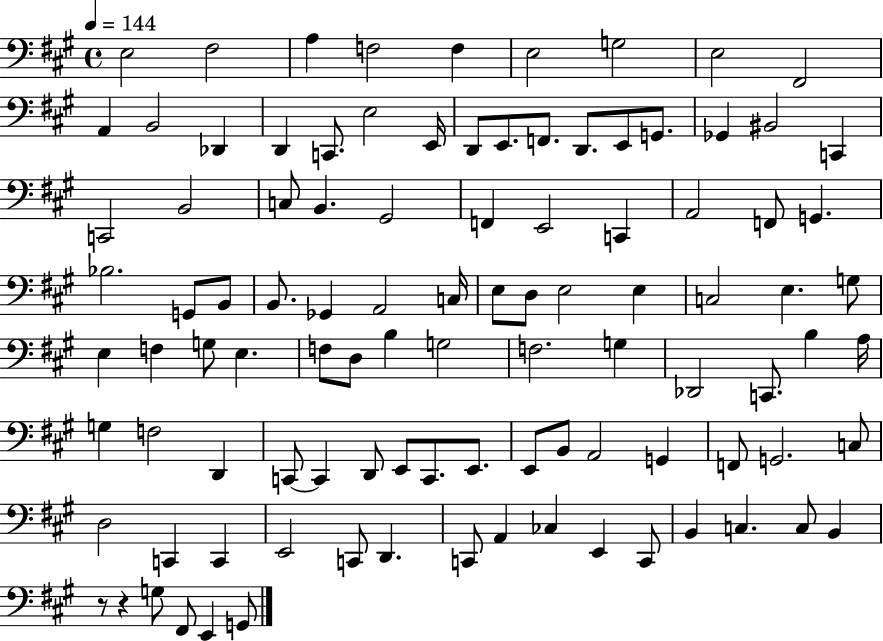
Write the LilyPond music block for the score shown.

{
  \clef bass
  \time 4/4
  \defaultTimeSignature
  \key a \major
  \tempo 4 = 144
  e2 fis2 | a4 f2 f4 | e2 g2 | e2 fis,2 | \break a,4 b,2 des,4 | d,4 c,8. e2 e,16 | d,8 e,8. f,8. d,8. e,8 g,8. | ges,4 bis,2 c,4 | \break c,2 b,2 | c8 b,4. gis,2 | f,4 e,2 c,4 | a,2 f,8 g,4. | \break bes2. g,8 b,8 | b,8. ges,4 a,2 c16 | e8 d8 e2 e4 | c2 e4. g8 | \break e4 f4 g8 e4. | f8 d8 b4 g2 | f2. g4 | des,2 c,8. b4 a16 | \break g4 f2 d,4 | c,8~ c,4 d,8 e,8 c,8. e,8. | e,8 b,8 a,2 g,4 | f,8 g,2. c8 | \break d2 c,4 c,4 | e,2 c,8 d,4. | c,8 a,4 ces4 e,4 c,8 | b,4 c4. c8 b,4 | \break r8 r4 g8 fis,8 e,4 g,8 | \bar "|."
}